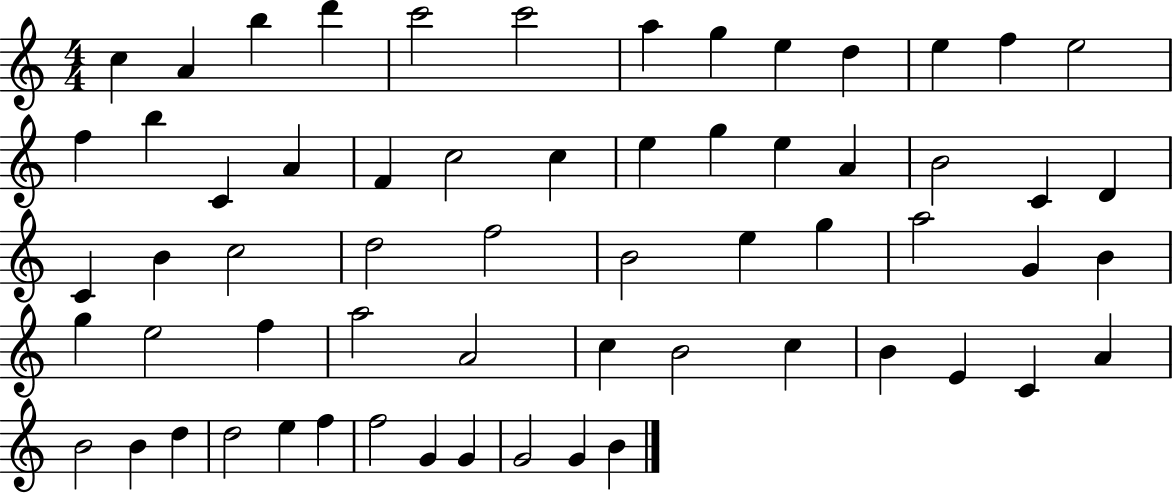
C5/q A4/q B5/q D6/q C6/h C6/h A5/q G5/q E5/q D5/q E5/q F5/q E5/h F5/q B5/q C4/q A4/q F4/q C5/h C5/q E5/q G5/q E5/q A4/q B4/h C4/q D4/q C4/q B4/q C5/h D5/h F5/h B4/h E5/q G5/q A5/h G4/q B4/q G5/q E5/h F5/q A5/h A4/h C5/q B4/h C5/q B4/q E4/q C4/q A4/q B4/h B4/q D5/q D5/h E5/q F5/q F5/h G4/q G4/q G4/h G4/q B4/q